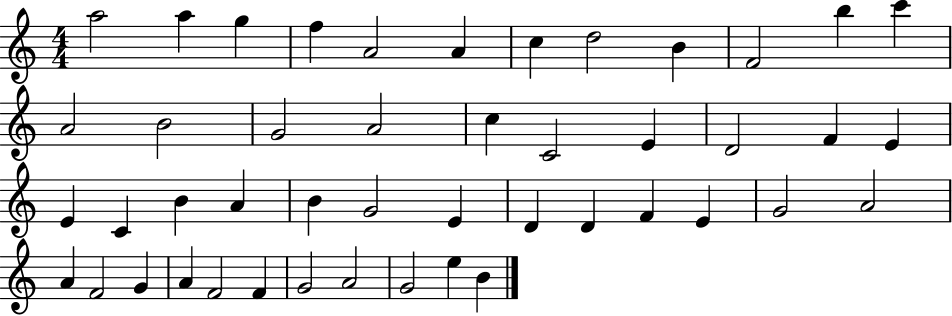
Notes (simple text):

A5/h A5/q G5/q F5/q A4/h A4/q C5/q D5/h B4/q F4/h B5/q C6/q A4/h B4/h G4/h A4/h C5/q C4/h E4/q D4/h F4/q E4/q E4/q C4/q B4/q A4/q B4/q G4/h E4/q D4/q D4/q F4/q E4/q G4/h A4/h A4/q F4/h G4/q A4/q F4/h F4/q G4/h A4/h G4/h E5/q B4/q